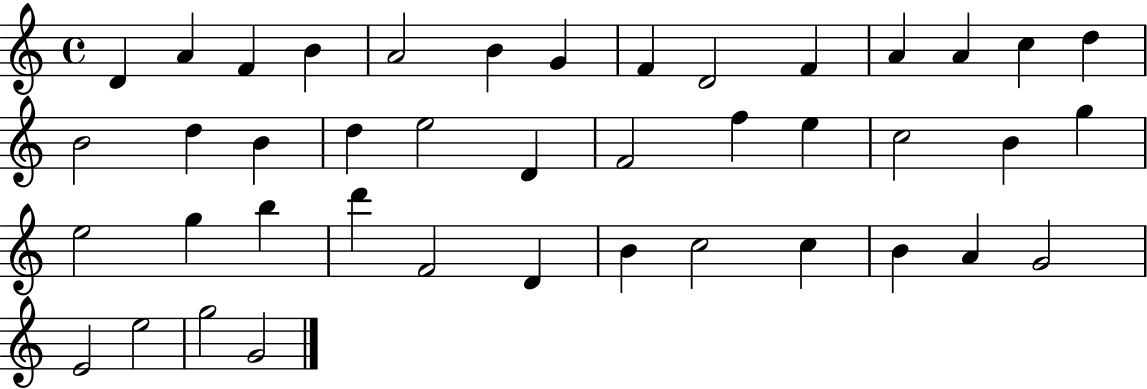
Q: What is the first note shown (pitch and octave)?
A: D4